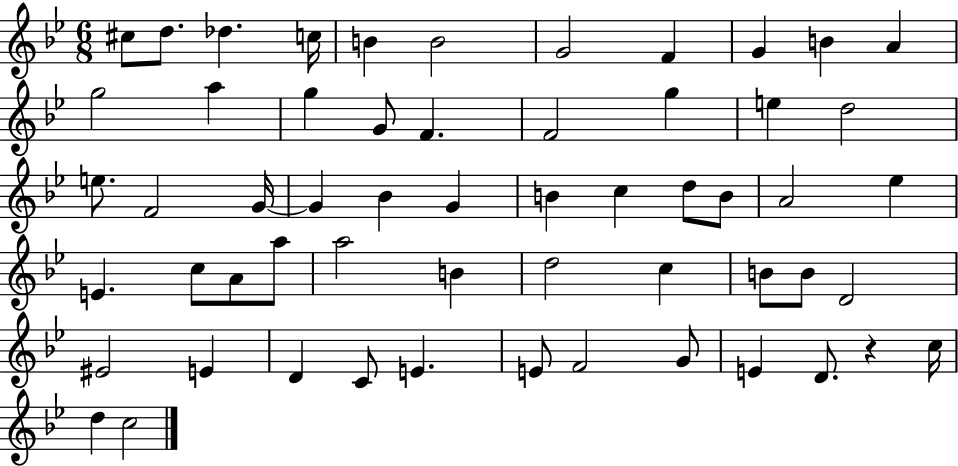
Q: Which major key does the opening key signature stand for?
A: Bb major